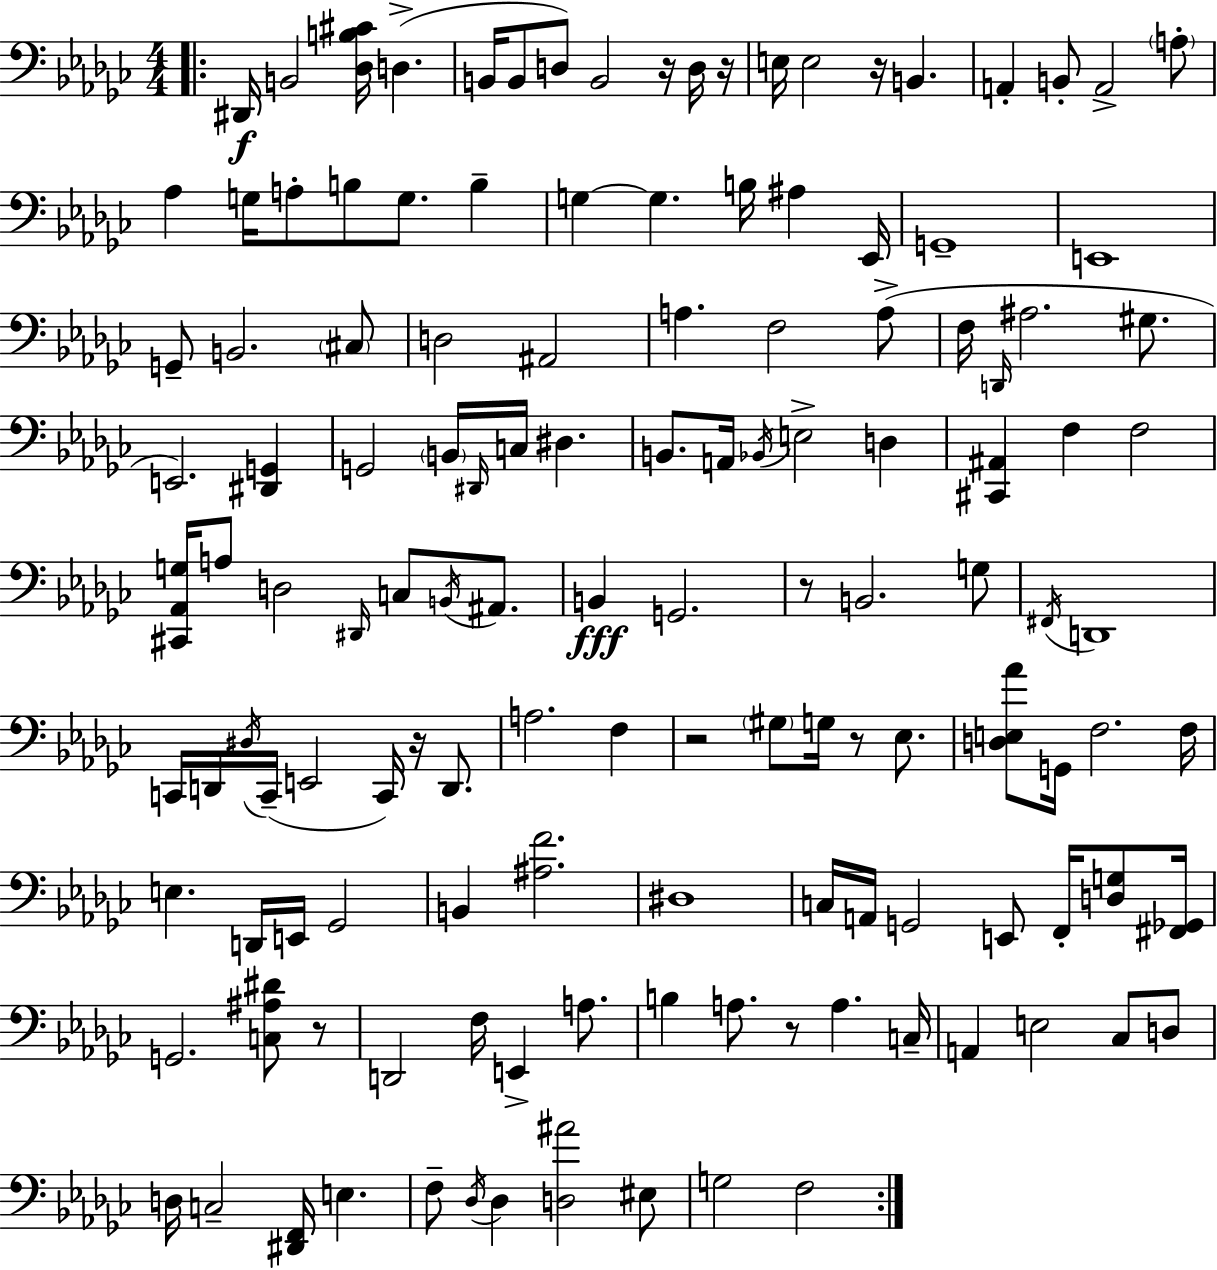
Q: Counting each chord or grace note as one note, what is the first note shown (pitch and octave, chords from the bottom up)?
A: D#2